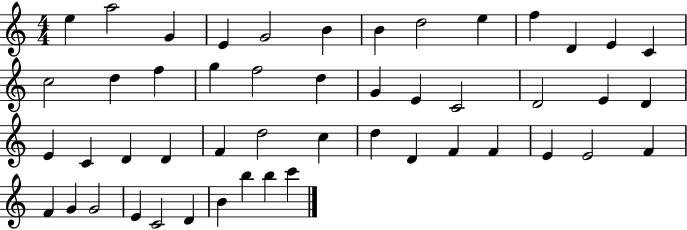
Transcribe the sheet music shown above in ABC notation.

X:1
T:
M:4/4
L:1/8
K:C
e2 a4 G2 | E2 G4 B2 | B2 d4 e2 | f2 D2 E2 C2 |
c4 d2 f2 | g2 f4 d2 | G2 E2 C4 | D4 E2 D2 |
E2 C2 D2 D2 | F2 d4 c2 | d2 D2 F2 F2 | E2 E4 F2 |
F2 G2 G4 | E2 C4 D2 | B2 b2 b2 c'2 |]